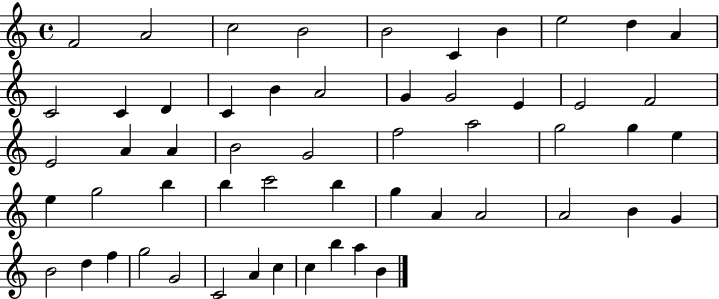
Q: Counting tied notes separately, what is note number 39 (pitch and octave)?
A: A4